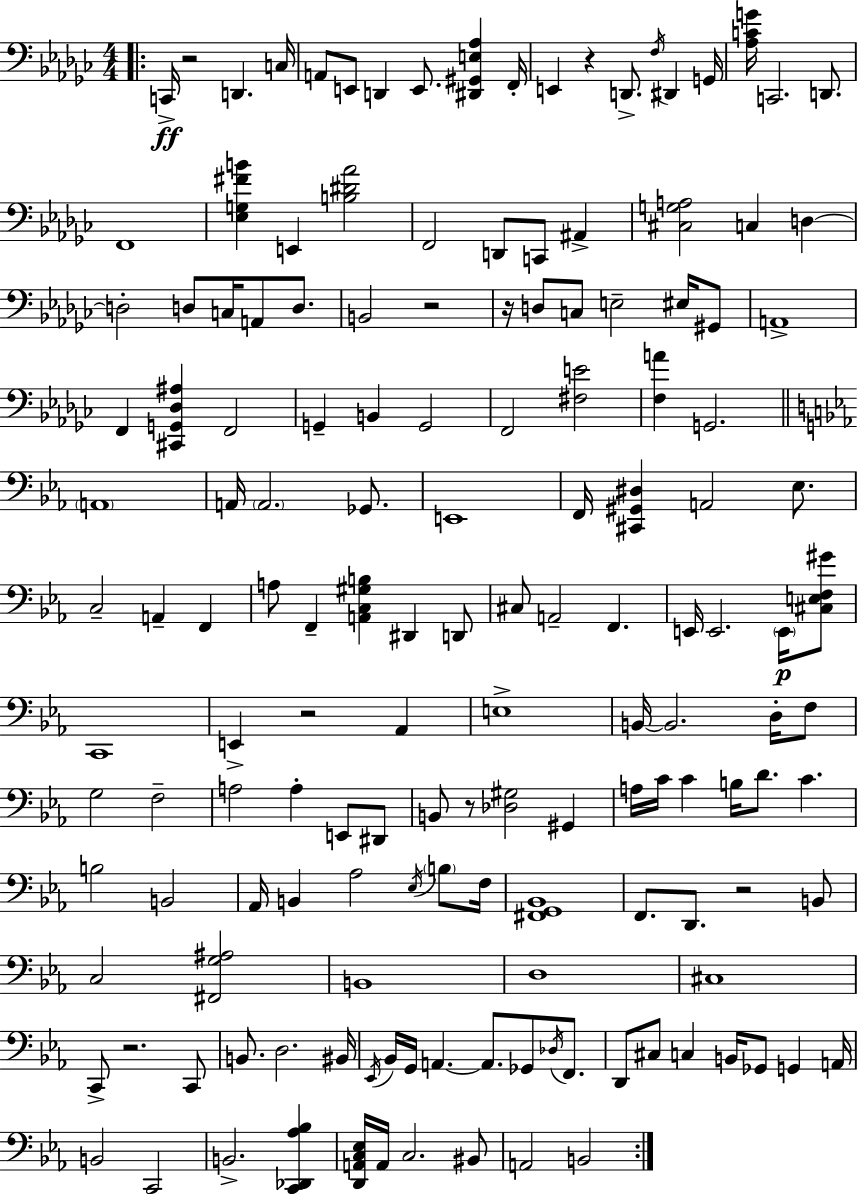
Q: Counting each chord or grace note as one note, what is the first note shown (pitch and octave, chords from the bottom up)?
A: C2